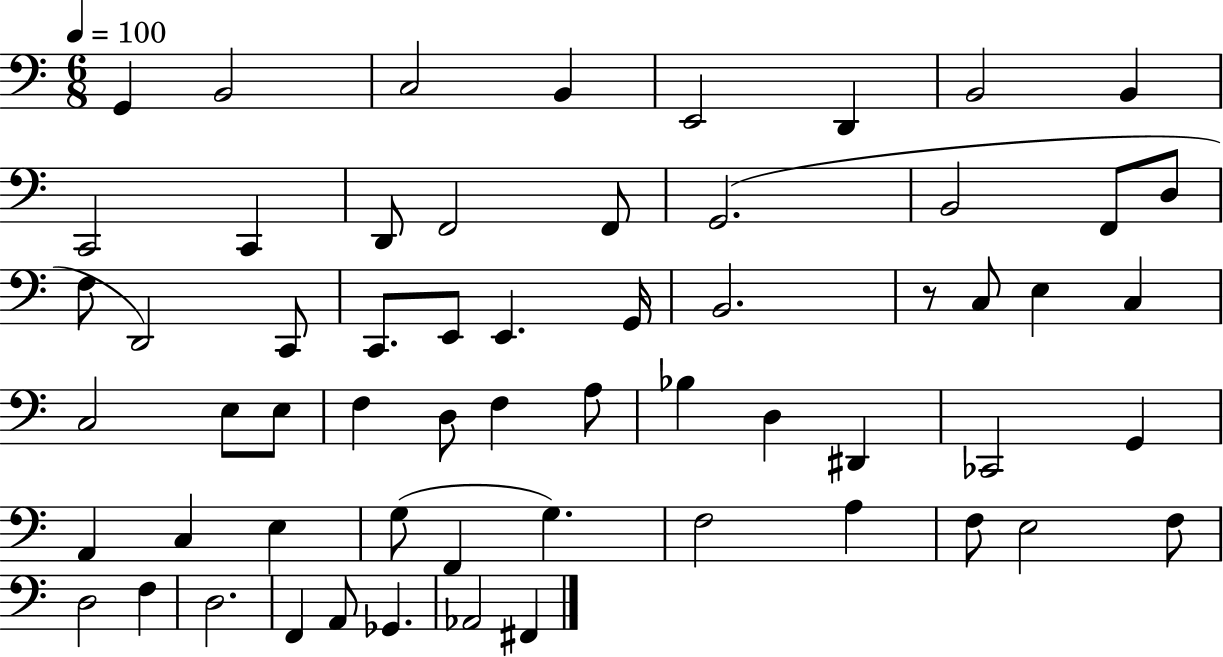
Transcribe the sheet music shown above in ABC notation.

X:1
T:
M:6/8
L:1/8
Q:1/4=100
K:C clef=bass
G,,2 B,,4 | C,4 B,,2 | E,,4 D,,2 | B,,4 B,,2 |
C,,4 C,,2 | D,, F,,4 F,, | (G,,6 | B,,4 F,, D, |
F, D,,4) C,, | C,,3/2 E,, E,,3 G,,/2 | B,,6 | z C, E,2 C,2 |
C,4 E, E, | F,2 D, F,2 A, | _B,2 D,2 ^D,,2 | _C,,4 G,,2 |
A,,2 C,2 E,2 | (G, F,,2 G,3) | F,4 A,2 | F, E,4 F, |
D,4 F,2 | D,6 | F,,2 A,, _G,,3 | _A,,4 ^F,,2 |]